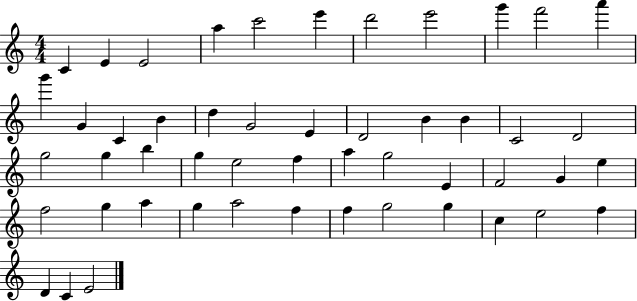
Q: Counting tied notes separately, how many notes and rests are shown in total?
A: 50